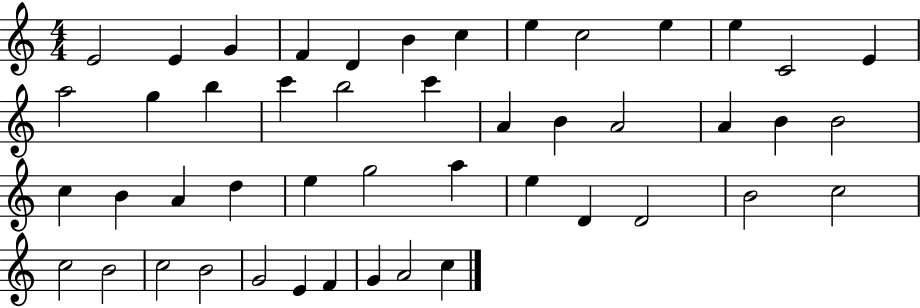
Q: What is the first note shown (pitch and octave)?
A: E4